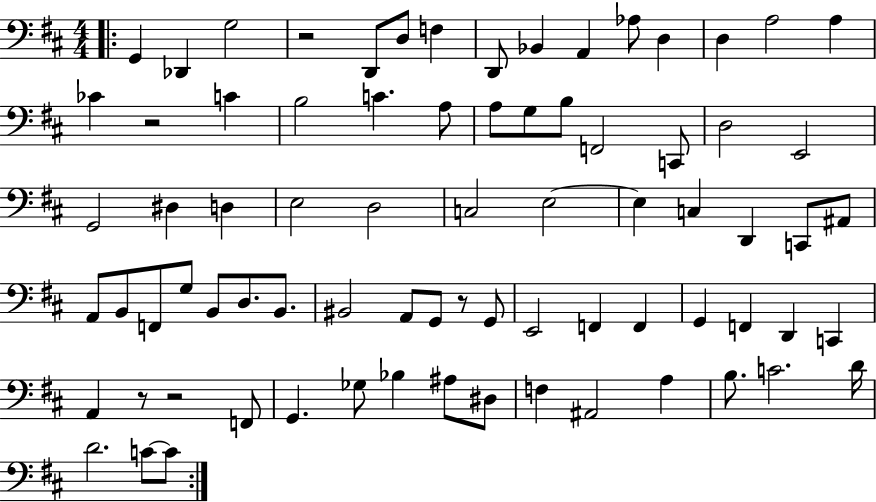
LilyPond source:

{
  \clef bass
  \numericTimeSignature
  \time 4/4
  \key d \major
  \repeat volta 2 { \bar ".|:" g,4 des,4 g2 | r2 d,8 d8 f4 | d,8 bes,4 a,4 aes8 d4 | d4 a2 a4 | \break ces'4 r2 c'4 | b2 c'4. a8 | a8 g8 b8 f,2 c,8 | d2 e,2 | \break g,2 dis4 d4 | e2 d2 | c2 e2~ | e4 c4 d,4 c,8 ais,8 | \break a,8 b,8 f,8 g8 b,8 d8. b,8. | bis,2 a,8 g,8 r8 g,8 | e,2 f,4 f,4 | g,4 f,4 d,4 c,4 | \break a,4 r8 r2 f,8 | g,4. ges8 bes4 ais8 dis8 | f4 ais,2 a4 | b8. c'2. d'16 | \break d'2. c'8~ c'8 | }
}